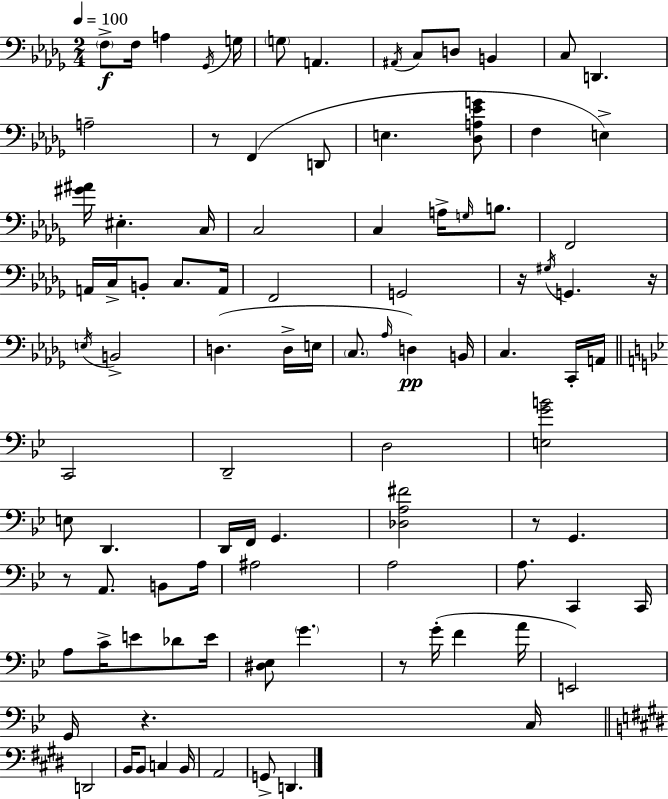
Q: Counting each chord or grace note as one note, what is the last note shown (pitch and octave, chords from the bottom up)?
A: D2